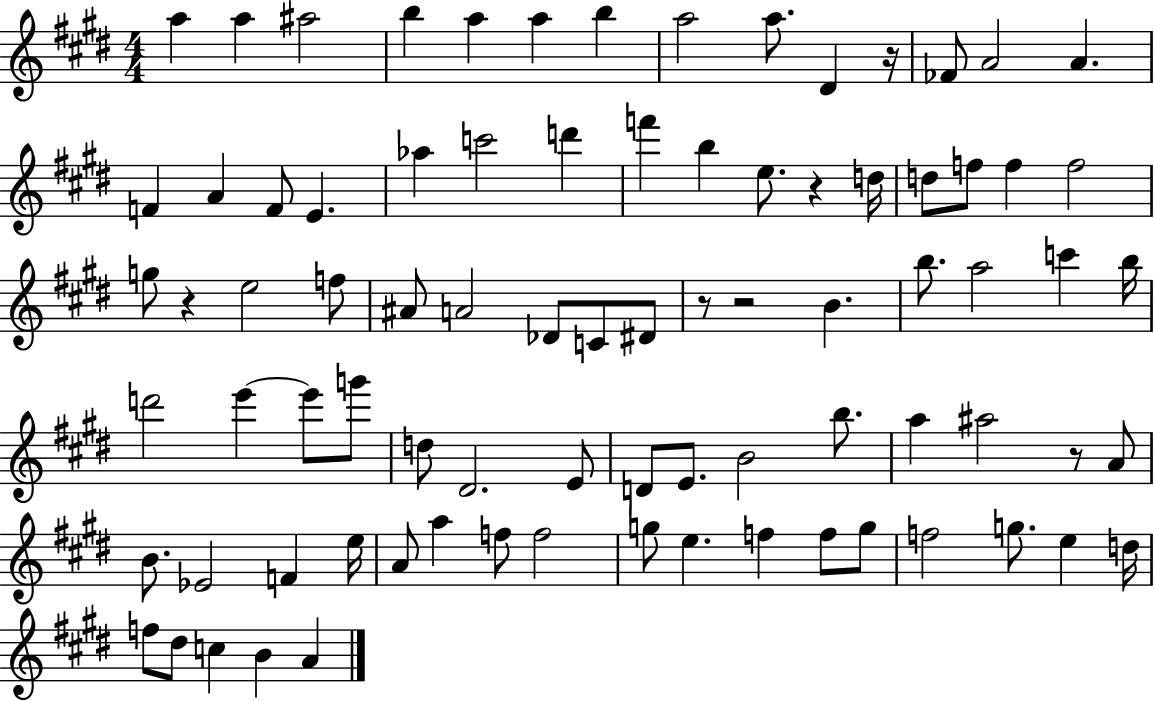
{
  \clef treble
  \numericTimeSignature
  \time 4/4
  \key e \major
  a''4 a''4 ais''2 | b''4 a''4 a''4 b''4 | a''2 a''8. dis'4 r16 | fes'8 a'2 a'4. | \break f'4 a'4 f'8 e'4. | aes''4 c'''2 d'''4 | f'''4 b''4 e''8. r4 d''16 | d''8 f''8 f''4 f''2 | \break g''8 r4 e''2 f''8 | ais'8 a'2 des'8 c'8 dis'8 | r8 r2 b'4. | b''8. a''2 c'''4 b''16 | \break d'''2 e'''4~ e'''8 g'''8 | d''8 dis'2. e'8 | d'8 e'8. b'2 b''8. | a''4 ais''2 r8 a'8 | \break b'8. ees'2 f'4 e''16 | a'8 a''4 f''8 f''2 | g''8 e''4. f''4 f''8 g''8 | f''2 g''8. e''4 d''16 | \break f''8 dis''8 c''4 b'4 a'4 | \bar "|."
}